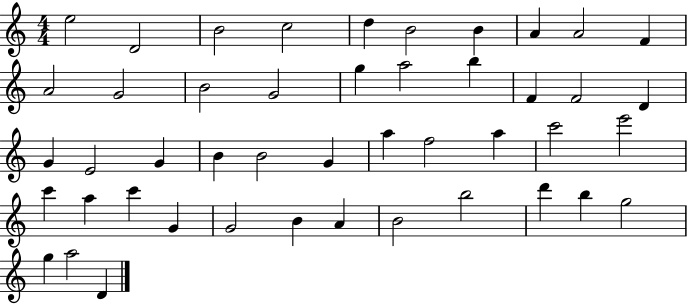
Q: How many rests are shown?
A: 0